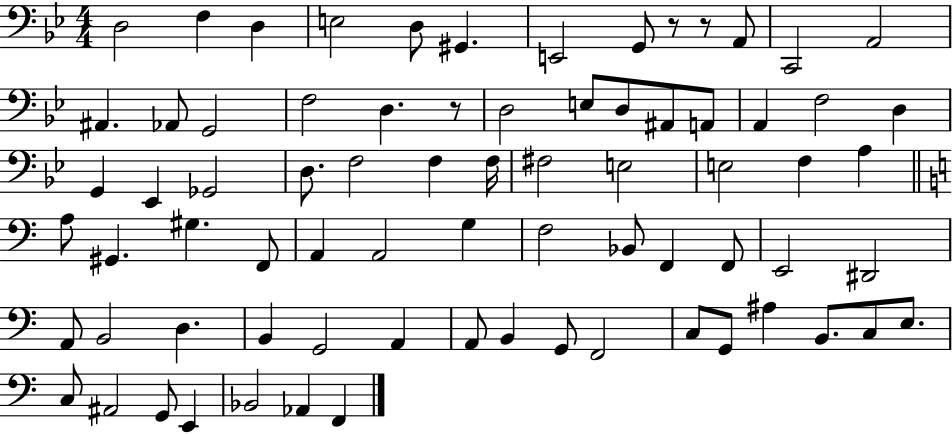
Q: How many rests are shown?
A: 3